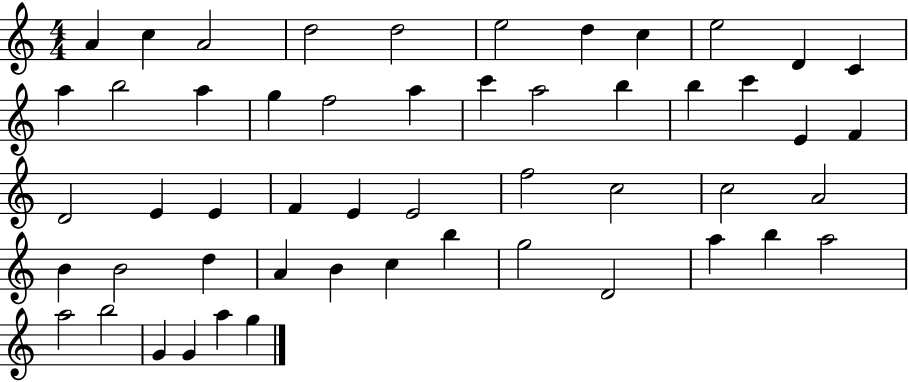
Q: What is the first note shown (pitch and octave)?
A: A4